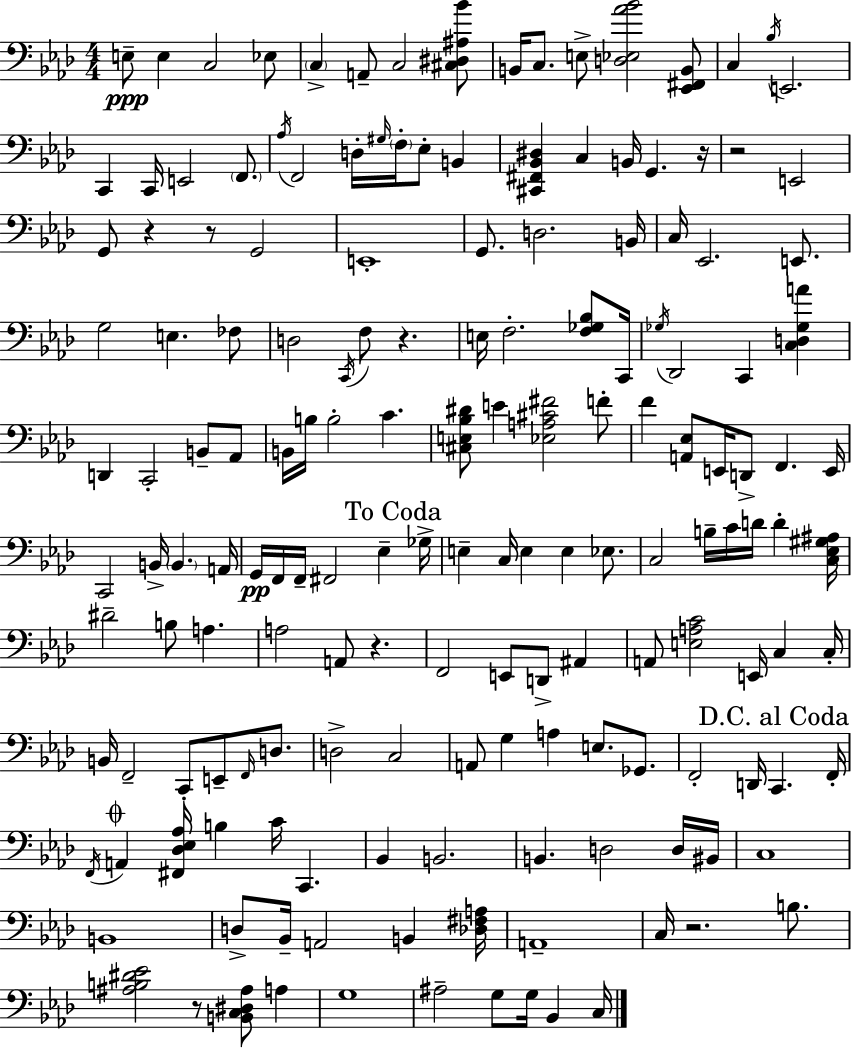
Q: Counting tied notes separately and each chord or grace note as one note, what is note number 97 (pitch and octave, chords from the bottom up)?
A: A3